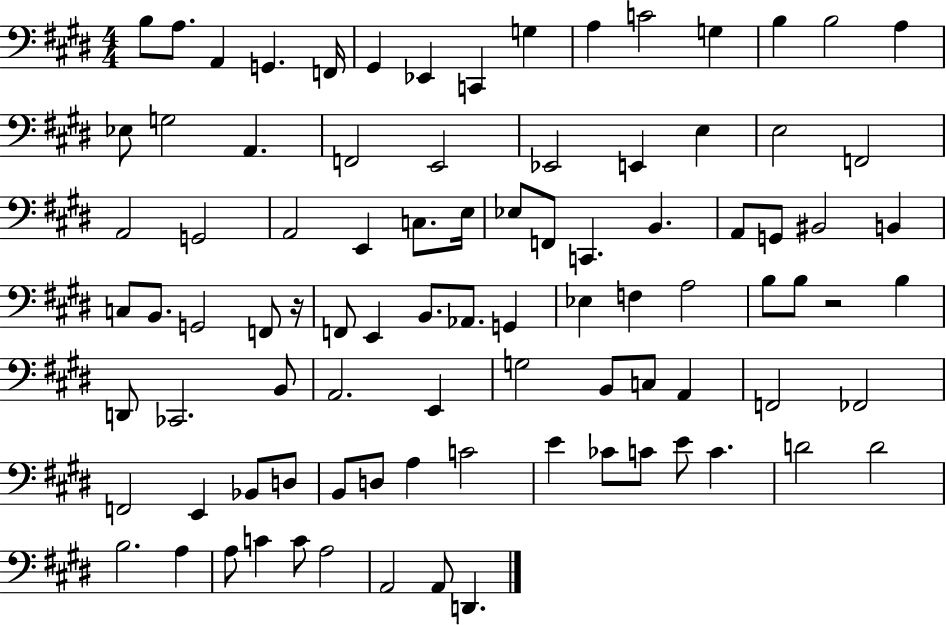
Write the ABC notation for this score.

X:1
T:
M:4/4
L:1/8
K:E clef=bass
B, A,3/2 A,,2 =G,,3 =F,,/2 | G,,2 _E,,2 =C,,2 =G,2 | A,2 =C4 =G,2 | B,2 B,4 A,2 |
_E, =G,4 A,,3 | =F,,4 E,,4 | _E,,4 =E,,2 =E,2 | E,4 =F,,4 |
A,,4 =G,,4 | A,,4 E,,2 =C,3/2 E,/2 | _E, =F,, =C,,3 B,,3 | A,, =G,, ^B,,4 =B,,2 |
=C, B,,3/2 =G,,4 =F,, z/2 | =F,, E,,2 B,,3/2 _A,,3/2 =G,,2 | _E,2 =F,2 A,4 | B, B, z4 B,2 |
=D,, _C,,6 B,, | A,,6 E,,2 | =G,4 B,, =C, A,,2 | =F,,4 _F,,4 |
=F,,4 E,,2 _B,, =D, | B,, =D, A,2 =C4 | E2 _C =C E =C3 | =D4 =D4 |
B,6 A,2 | A, =C2 =C A,4 | A,,4 A,, =D,,3 |]